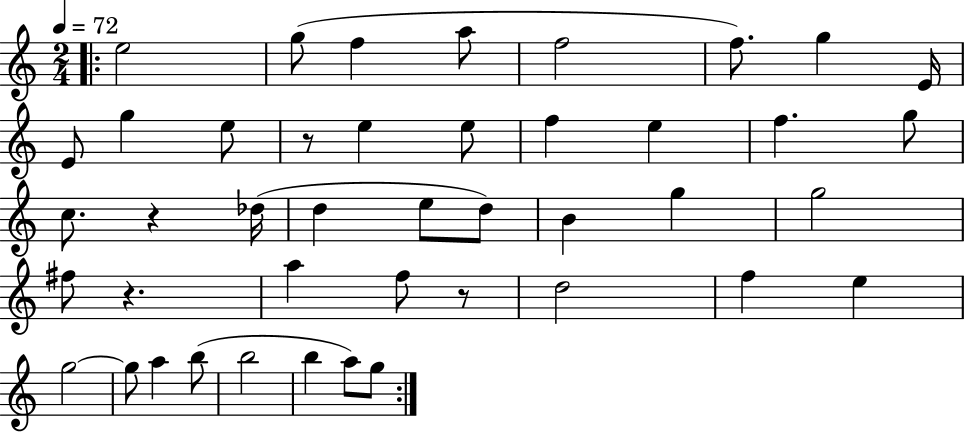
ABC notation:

X:1
T:
M:2/4
L:1/8
Q:1/4=72
K:C
|: e4 | (g f2 a | f4 | f3/2) g2 E/2 |
E g2 e | z e2 e | f2 e2 | f3 g |
c3/2 z2 (_d/2 | d2 e d) | B2 g2 | g4 |
^f z3 | a2 f z | d4 | f2 e2 |
g4- | g a2 (b | b4 | b2 a) g :|